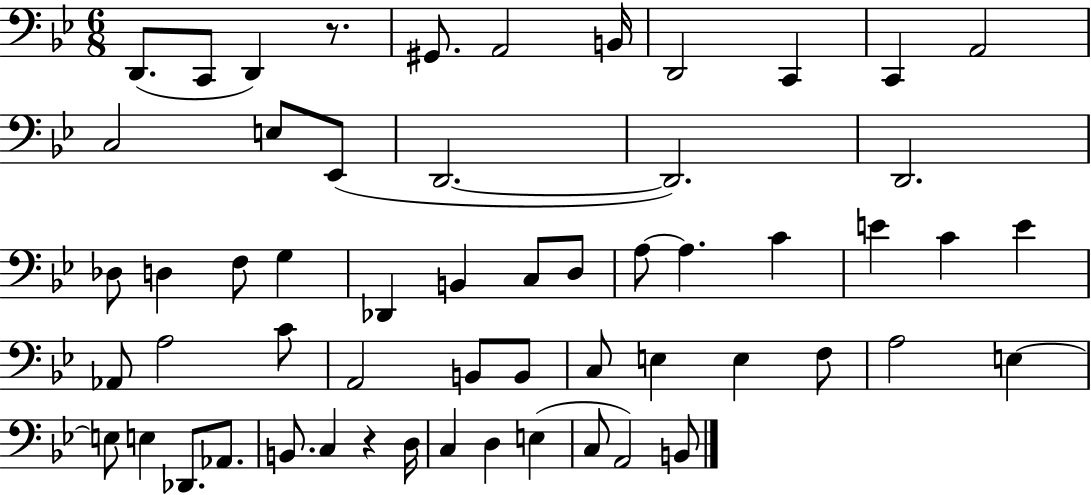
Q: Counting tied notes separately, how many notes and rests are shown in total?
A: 57